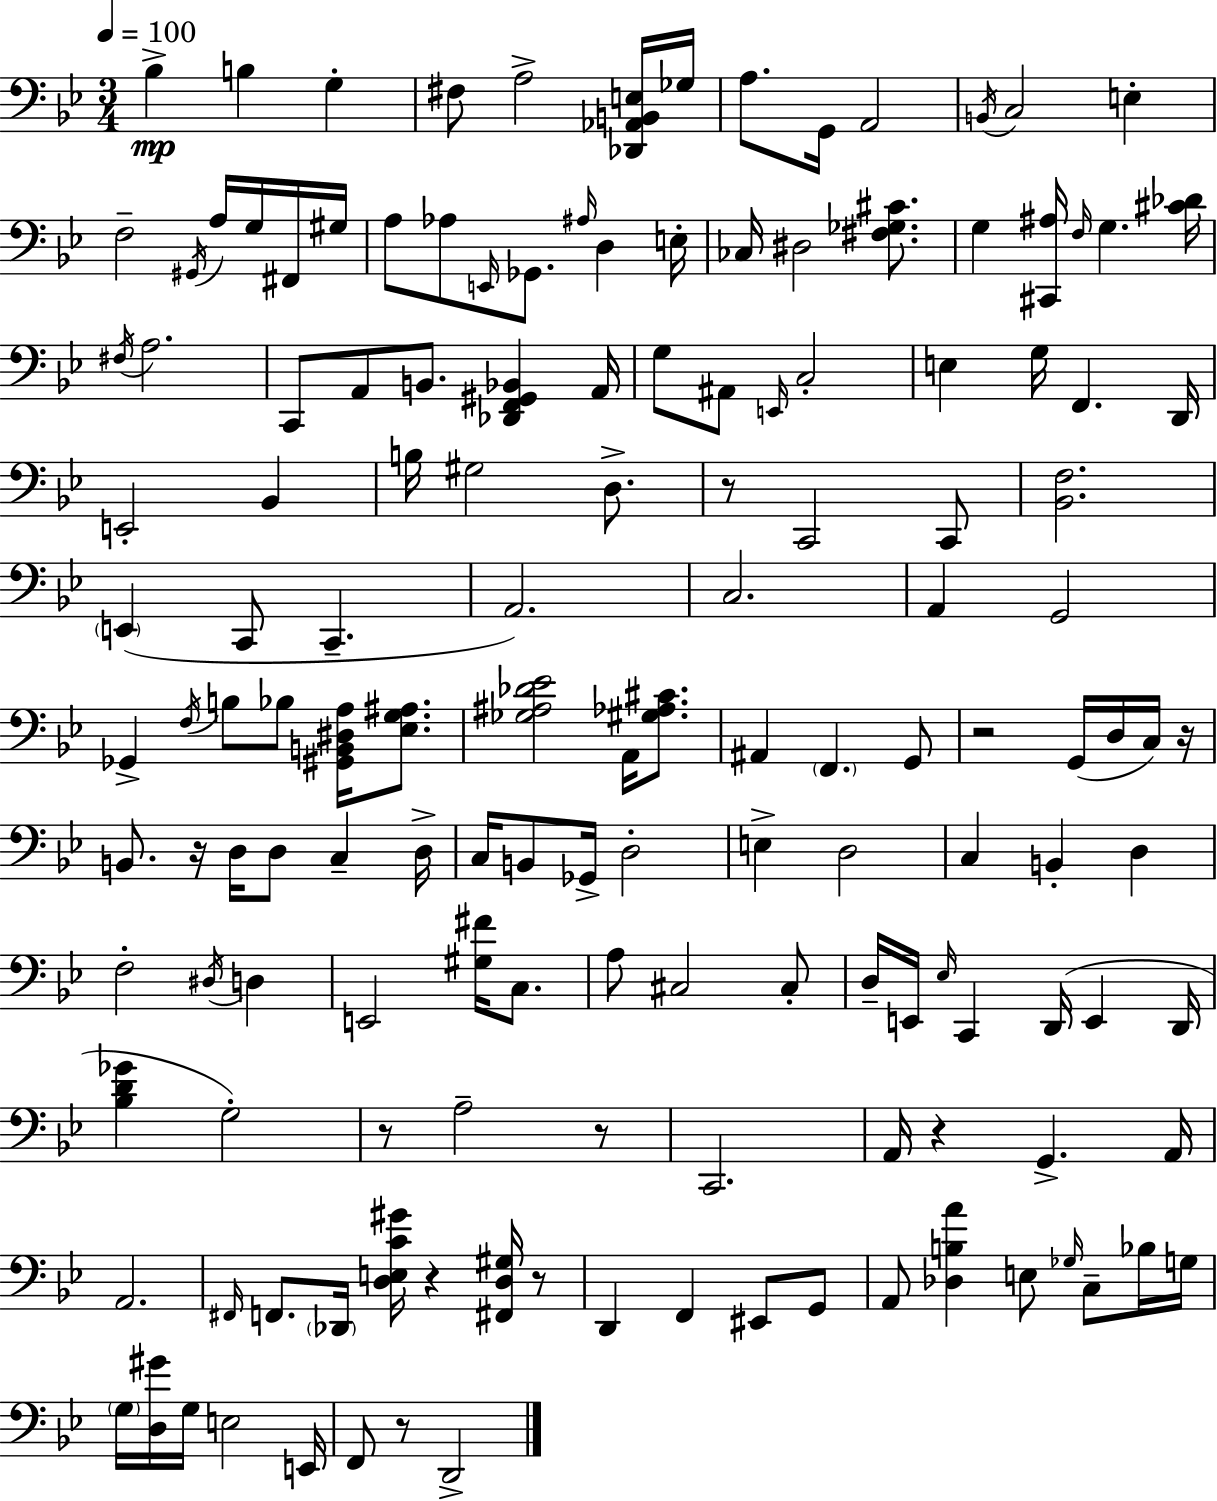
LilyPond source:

{
  \clef bass
  \numericTimeSignature
  \time 3/4
  \key bes \major
  \tempo 4 = 100
  bes4->\mp b4 g4-. | fis8 a2-> <des, aes, b, e>16 ges16 | a8. g,16 a,2 | \acciaccatura { b,16 } c2 e4-. | \break f2-- \acciaccatura { gis,16 } a16 g16 fis,16 gis16 | a8 aes8 \grace { e,16 } ges,8. \grace { ais16 } d4 e16-. | ces16 dis2 <fis ges cis'>8. | g4 <cis, ais>16 \grace { f16 } g4. <cis' des'>16 | \break \acciaccatura { fis16 } a2. | c,8 a,8 b,8. <des, f, gis, bes,>4 a,16 | g8 ais,8 \grace { e,16 } c2-. | e4 g16 f,4. d,16 | \break e,2-. bes,4 | b16 gis2 d8.-> | r8 c,2 c,8 | <bes, f>2. | \break \parenthesize e,4( c,8 c,4.-- | a,2.) | c2. | a,4 g,2 | \break ges,4-> \acciaccatura { f16 } b8 bes8 <gis, b, dis a>16 <ees g ais>8. | <ges ais des' ees'>2 a,16 <gis aes cis'>8. | ais,4 \parenthesize f,4. g,8 | r2 g,16( d16 c16) r16 | \break b,8. r16 d16 d8 c4-- d16-> | c16 b,8 ges,16-> d2-. | e4-> d2 | c4 b,4-. d4 | \break f2-. \acciaccatura { dis16 } d4 | e,2 <gis fis'>16 c8. | a8 cis2 cis8-. | d16-- e,16 \grace { ees16 } c,4 d,16( e,4 d,16 | \break <bes d' ges'>4 g2-.) | r8 a2-- r8 | c,2. | a,16 r4 g,4.-> a,16 | \break a,2. | \grace { fis,16 } f,8. \parenthesize des,16 <d e c' gis'>16 r4 <fis, d gis>16 r8 | d,4 f,4 eis,8 g,8 | a,8 <des b a'>4 e8 \grace { ges16 } c8-- bes16 g16 | \break \parenthesize g16 <d gis'>16 g16 e2 e,16 | f,8 r8 d,2-> | \bar "|."
}